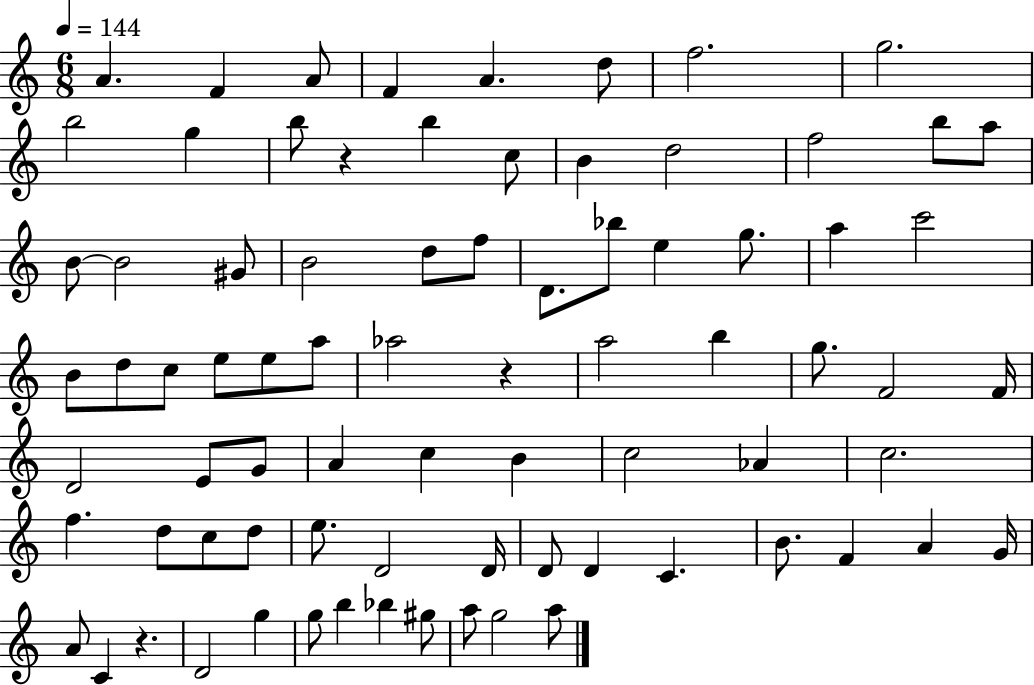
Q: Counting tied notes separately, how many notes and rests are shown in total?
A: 79